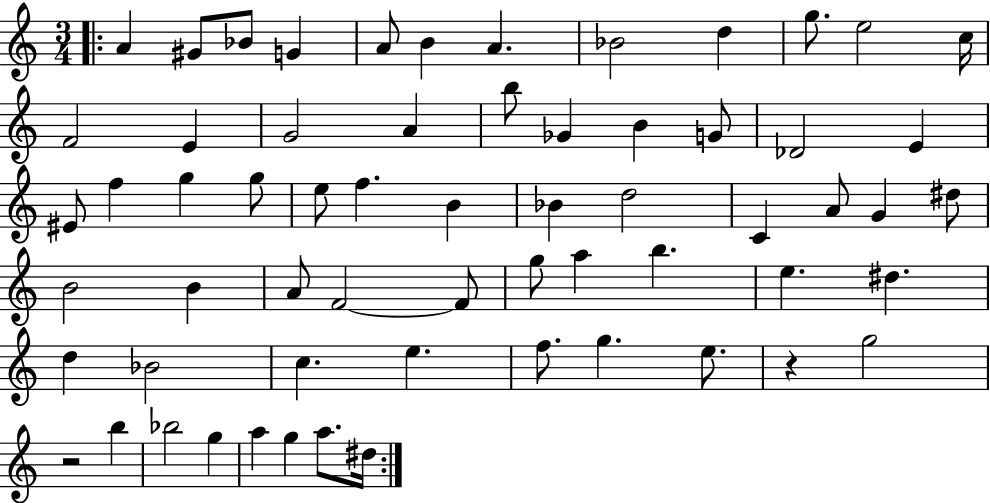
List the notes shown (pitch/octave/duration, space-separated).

A4/q G#4/e Bb4/e G4/q A4/e B4/q A4/q. Bb4/h D5/q G5/e. E5/h C5/s F4/h E4/q G4/h A4/q B5/e Gb4/q B4/q G4/e Db4/h E4/q E#4/e F5/q G5/q G5/e E5/e F5/q. B4/q Bb4/q D5/h C4/q A4/e G4/q D#5/e B4/h B4/q A4/e F4/h F4/e G5/e A5/q B5/q. E5/q. D#5/q. D5/q Bb4/h C5/q. E5/q. F5/e. G5/q. E5/e. R/q G5/h R/h B5/q Bb5/h G5/q A5/q G5/q A5/e. D#5/s